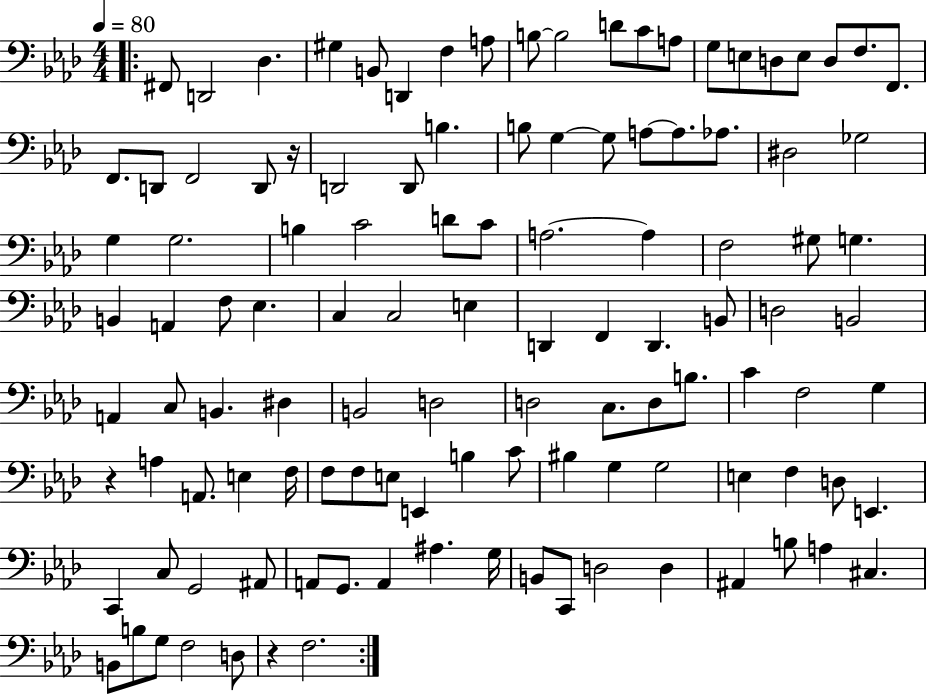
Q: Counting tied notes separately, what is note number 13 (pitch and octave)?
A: A3